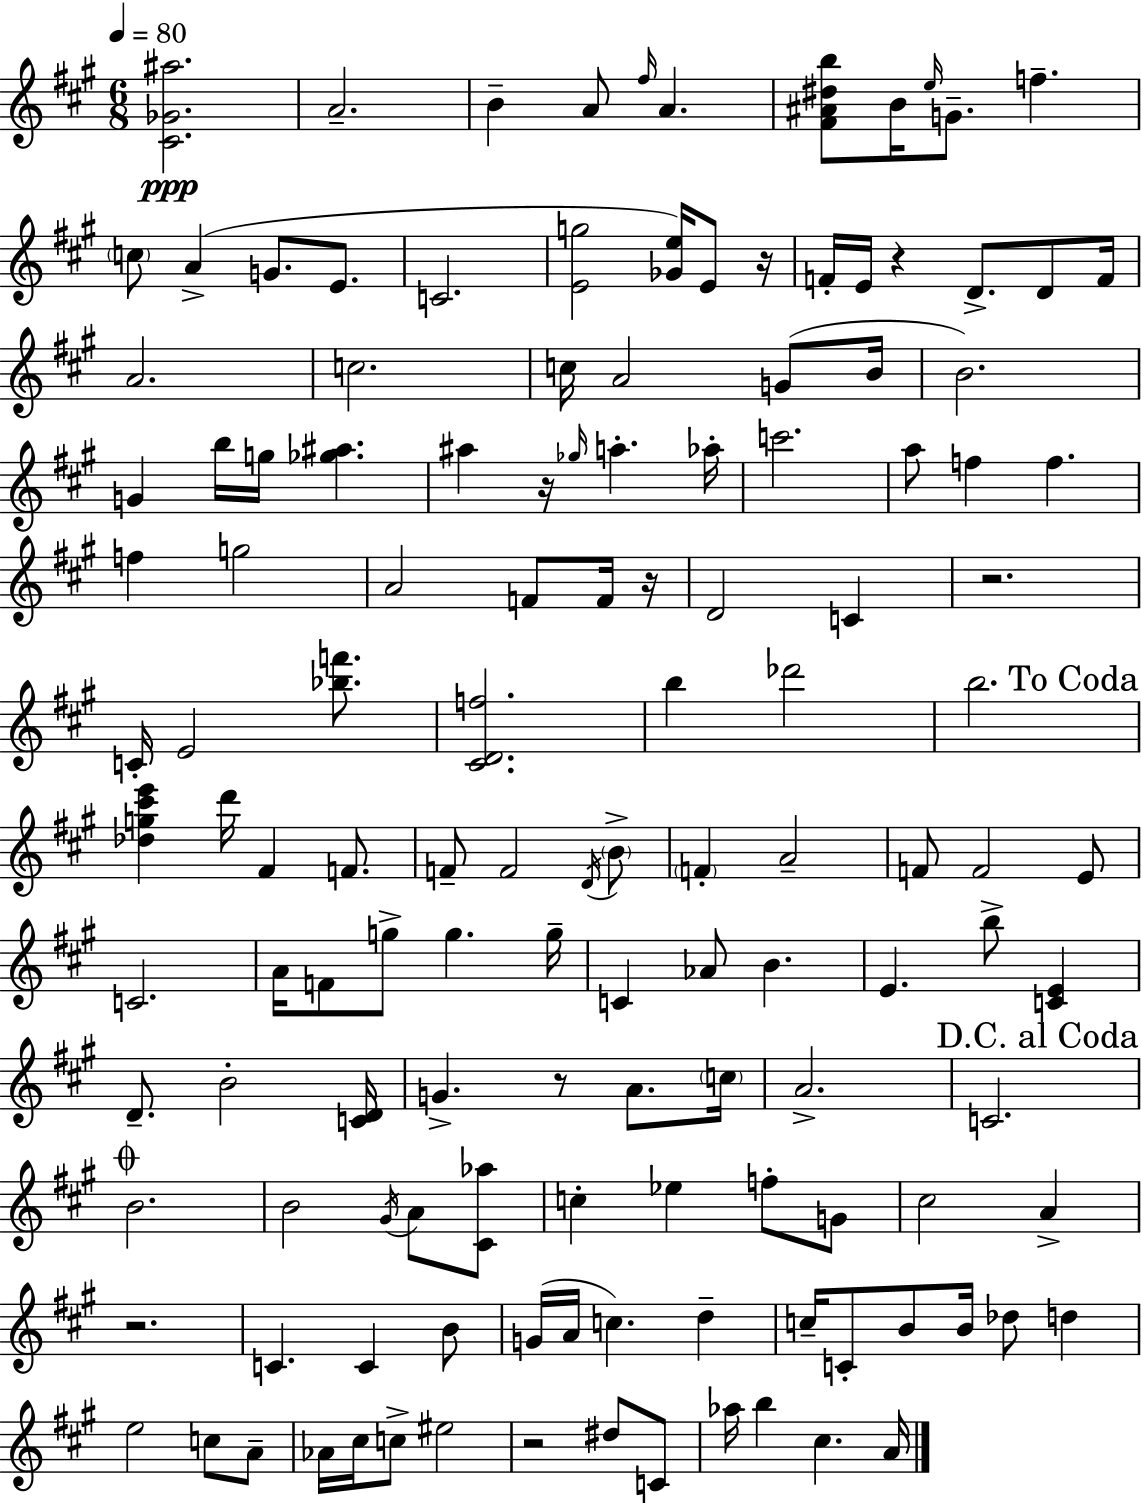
{
  \clef treble
  \numericTimeSignature
  \time 6/8
  \key a \major
  \tempo 4 = 80
  <cis' ges' ais''>2.\ppp | a'2.-- | b'4-- a'8 \grace { fis''16 } a'4. | <fis' ais' dis'' b''>8 b'16 \grace { e''16 } g'8.-- f''4.-- | \break \parenthesize c''8 a'4->( g'8. e'8. | c'2. | <e' g''>2 <ges' e''>16) e'8 r16 | f'16-. e'16 r4 d'8.-> d'8 f'16 | \break a'2. | c''2. | c''16 a'2 g'8( b'16 | b'2.) | \break g'4 b''16 g''16 <ges'' ais''>4. | ais''4 r16 \grace { ges''16 } a''4.-. aes''16-. | c'''2. | a''8 f''4 f''4. | \break f''4 g''2 | a'2 f'8 f'16 r16 | d'2 c'4 | r2. | \break c'16-. e'2 <bes'' f'''>8. | <cis' d' f''>2. | b''4 des'''2 | b''2. | \break \once \override Score.RehearsalMark.break-visibility = #begin-of-line-invisible \once \override Score.RehearsalMark.self-alignment-X = #RIGHT \mark "To Coda" <des'' g'' cis''' e'''>4 d'''16 fis'4 f'8. | f'8-- f'2 \acciaccatura { d'16 } \parenthesize b'8-> | \parenthesize f'4-. a'2-- | f'8 f'2 e'8 | \break c'2. | a'16 f'8 g''8-> g''4. g''16-- | c'4 aes'8 b'4. | e'4. b''8-> <c' e'>4 | \break d'8.-- b'2-. <c' d'>16 | g'4.-> r8 a'8. \parenthesize c''16 | a'2.-> | c'2. | \break \once \override Score.RehearsalMark.break-visibility = #begin-of-line-invisible \once \override Score.RehearsalMark.self-alignment-X = #RIGHT \mark "D.C. al Coda" <>^\markup { \musicglyph "scripts.coda" } b'2. | b'2 \acciaccatura { gis'16 } a'8 <cis' aes''>8 | c''4-. ees''4 f''8-. g'8 | cis''2 a'4-> | \break r2. | c'4. c'4 b'8 | g'16( a'16 c''4.) d''4-- | c''16-- c'8-. b'8 b'16 des''8 d''4 | \break e''2 c''8 a'8-- | aes'16 cis''16 c''8-> eis''2 | r2 dis''8 c'8 | aes''16 b''4 cis''4. a'16 | \break \bar "|."
}